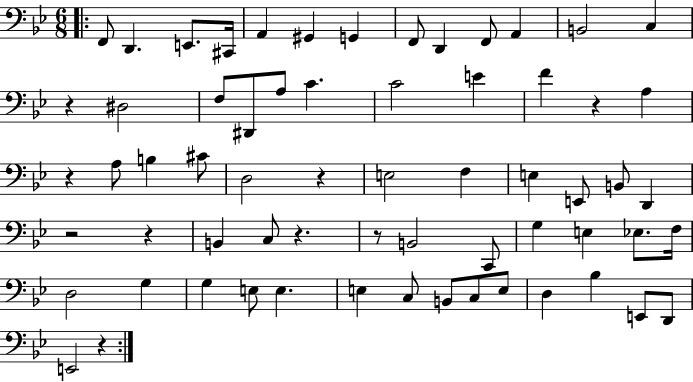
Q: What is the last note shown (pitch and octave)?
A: E2